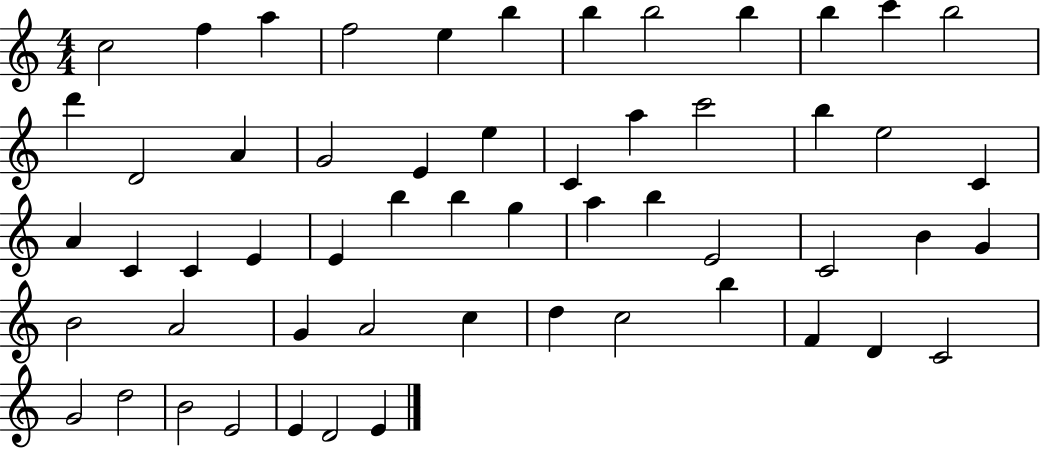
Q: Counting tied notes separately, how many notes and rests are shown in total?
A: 56